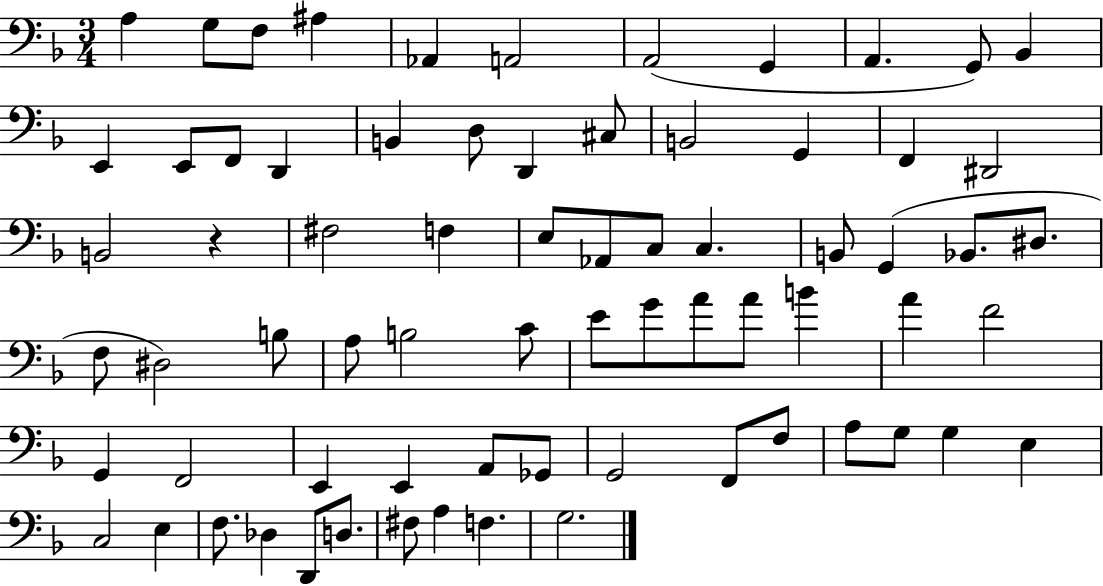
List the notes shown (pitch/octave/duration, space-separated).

A3/q G3/e F3/e A#3/q Ab2/q A2/h A2/h G2/q A2/q. G2/e Bb2/q E2/q E2/e F2/e D2/q B2/q D3/e D2/q C#3/e B2/h G2/q F2/q D#2/h B2/h R/q F#3/h F3/q E3/e Ab2/e C3/e C3/q. B2/e G2/q Bb2/e. D#3/e. F3/e D#3/h B3/e A3/e B3/h C4/e E4/e G4/e A4/e A4/e B4/q A4/q F4/h G2/q F2/h E2/q E2/q A2/e Gb2/e G2/h F2/e F3/e A3/e G3/e G3/q E3/q C3/h E3/q F3/e. Db3/q D2/e D3/e. F#3/e A3/q F3/q. G3/h.